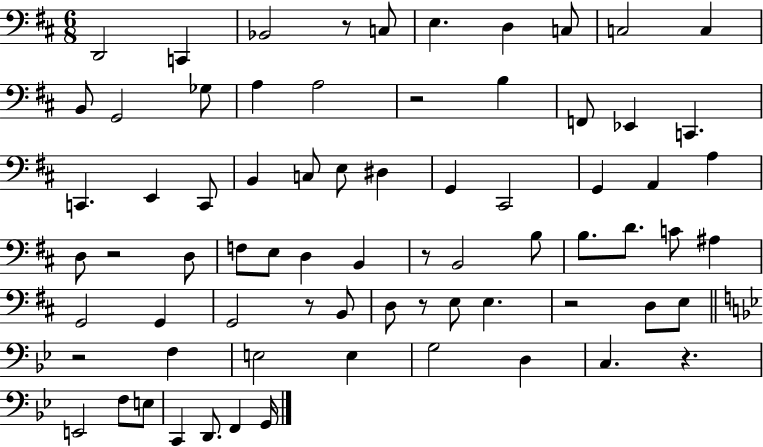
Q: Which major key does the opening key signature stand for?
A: D major